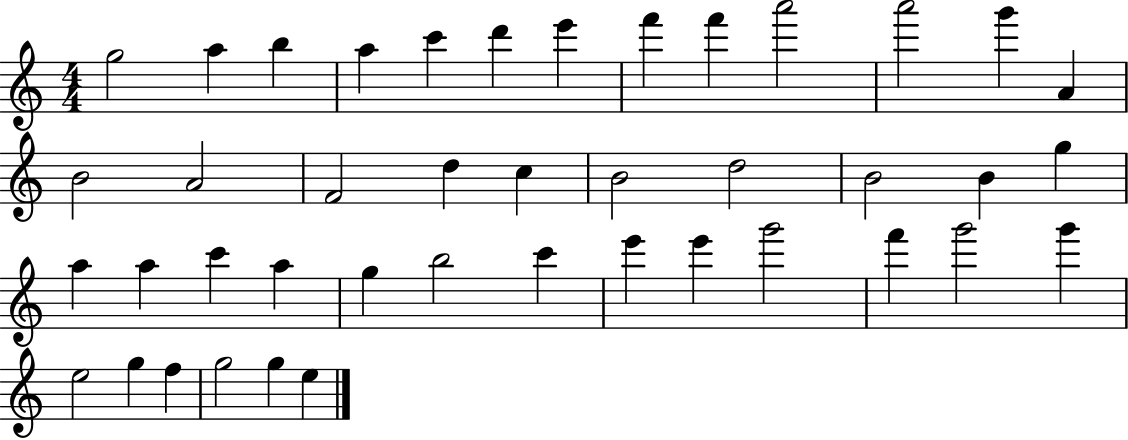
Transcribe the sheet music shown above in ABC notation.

X:1
T:
M:4/4
L:1/8
K:C
g4 a2 b2 | a2 c'2 d'2 e'2 | f'2 f'2 a'4 | a'4 g'2 A2 |
B4 A4 | F4 d2 c2 | B4 d4 | B4 B2 g2 |
a2 a2 c'2 a2 | g2 b4 c'2 | e'2 e'2 g'4 | f'2 g'4 g'2 |
e4 g2 f2 | g4 g2 e2 |]